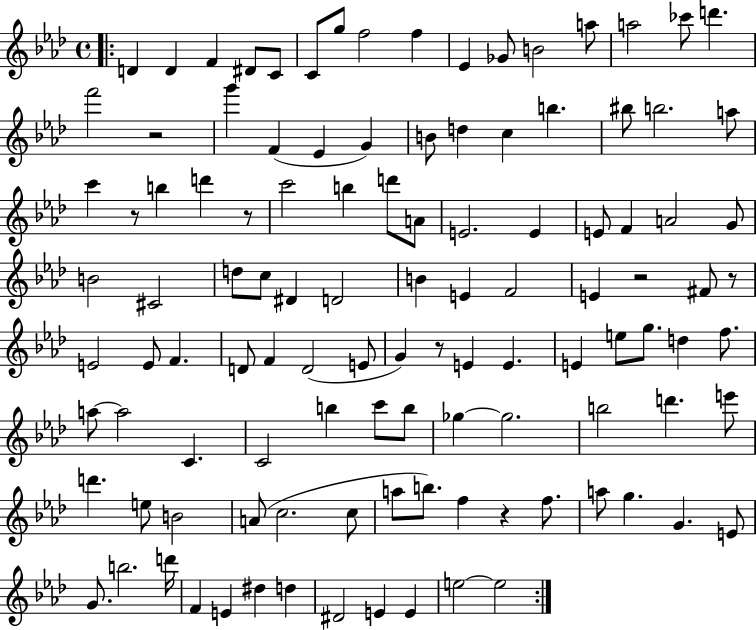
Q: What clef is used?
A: treble